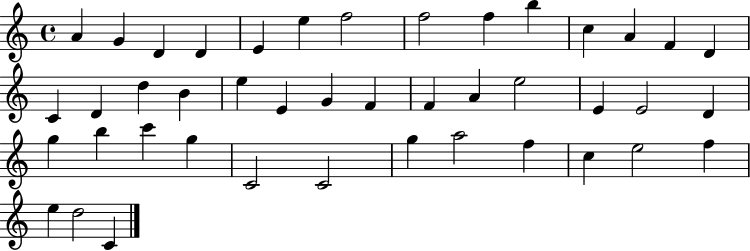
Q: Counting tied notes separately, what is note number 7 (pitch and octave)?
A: F5